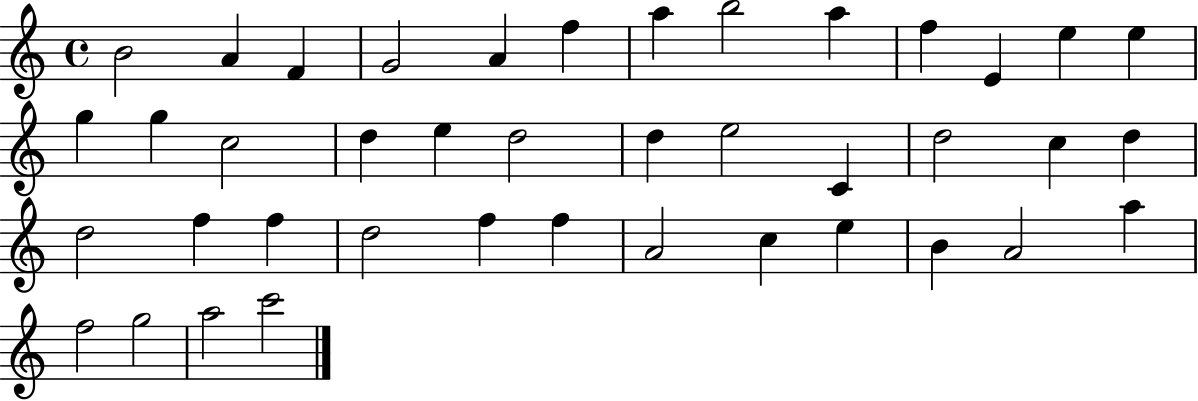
X:1
T:
M:C
L:1/8
K:C
B4 A2 F2 | G4 A2 f2 | a2 b4 a2 | f2 E2 e2 e2 |
g2 g2 c4 | d2 e2 d4 | d2 e4 C2 | d4 c2 d2 |
d4 f2 f2 | d4 f2 f2 | A4 c2 e2 | B2 A4 a2 |
f4 g4 | a4 c'4 |]